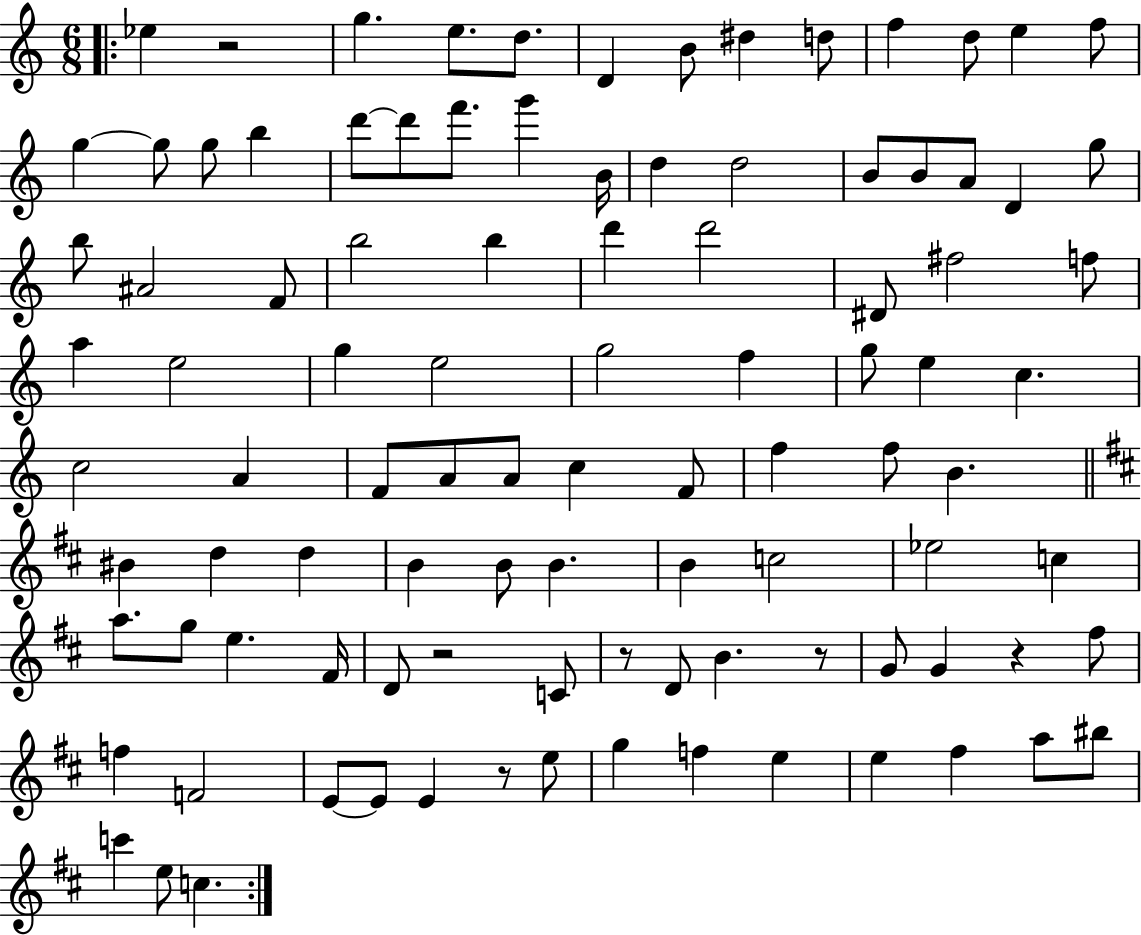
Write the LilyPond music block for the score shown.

{
  \clef treble
  \numericTimeSignature
  \time 6/8
  \key c \major
  \repeat volta 2 { \bar ".|:" ees''4 r2 | g''4. e''8. d''8. | d'4 b'8 dis''4 d''8 | f''4 d''8 e''4 f''8 | \break g''4~ g''8 g''8 b''4 | d'''8~ d'''8 f'''8. g'''4 b'16 | d''4 d''2 | b'8 b'8 a'8 d'4 g''8 | \break b''8 ais'2 f'8 | b''2 b''4 | d'''4 d'''2 | dis'8 fis''2 f''8 | \break a''4 e''2 | g''4 e''2 | g''2 f''4 | g''8 e''4 c''4. | \break c''2 a'4 | f'8 a'8 a'8 c''4 f'8 | f''4 f''8 b'4. | \bar "||" \break \key d \major bis'4 d''4 d''4 | b'4 b'8 b'4. | b'4 c''2 | ees''2 c''4 | \break a''8. g''8 e''4. fis'16 | d'8 r2 c'8 | r8 d'8 b'4. r8 | g'8 g'4 r4 fis''8 | \break f''4 f'2 | e'8~ e'8 e'4 r8 e''8 | g''4 f''4 e''4 | e''4 fis''4 a''8 bis''8 | \break c'''4 e''8 c''4. | }
}